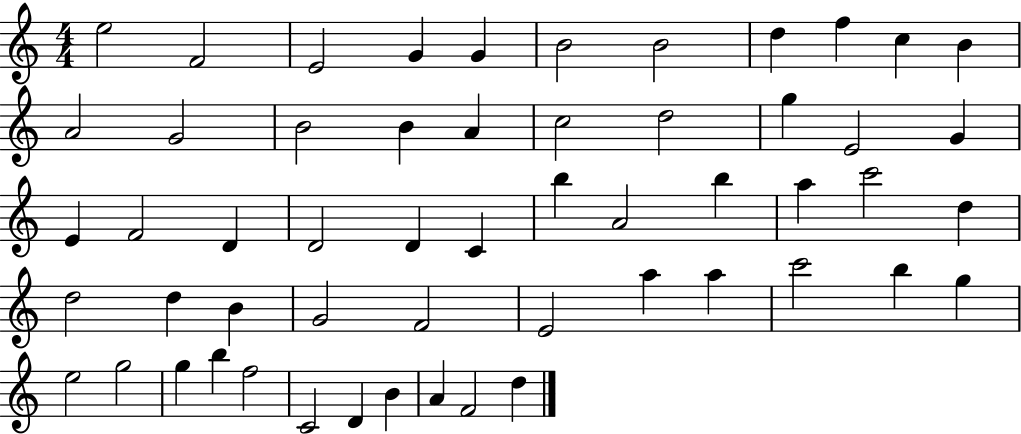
{
  \clef treble
  \numericTimeSignature
  \time 4/4
  \key c \major
  e''2 f'2 | e'2 g'4 g'4 | b'2 b'2 | d''4 f''4 c''4 b'4 | \break a'2 g'2 | b'2 b'4 a'4 | c''2 d''2 | g''4 e'2 g'4 | \break e'4 f'2 d'4 | d'2 d'4 c'4 | b''4 a'2 b''4 | a''4 c'''2 d''4 | \break d''2 d''4 b'4 | g'2 f'2 | e'2 a''4 a''4 | c'''2 b''4 g''4 | \break e''2 g''2 | g''4 b''4 f''2 | c'2 d'4 b'4 | a'4 f'2 d''4 | \break \bar "|."
}